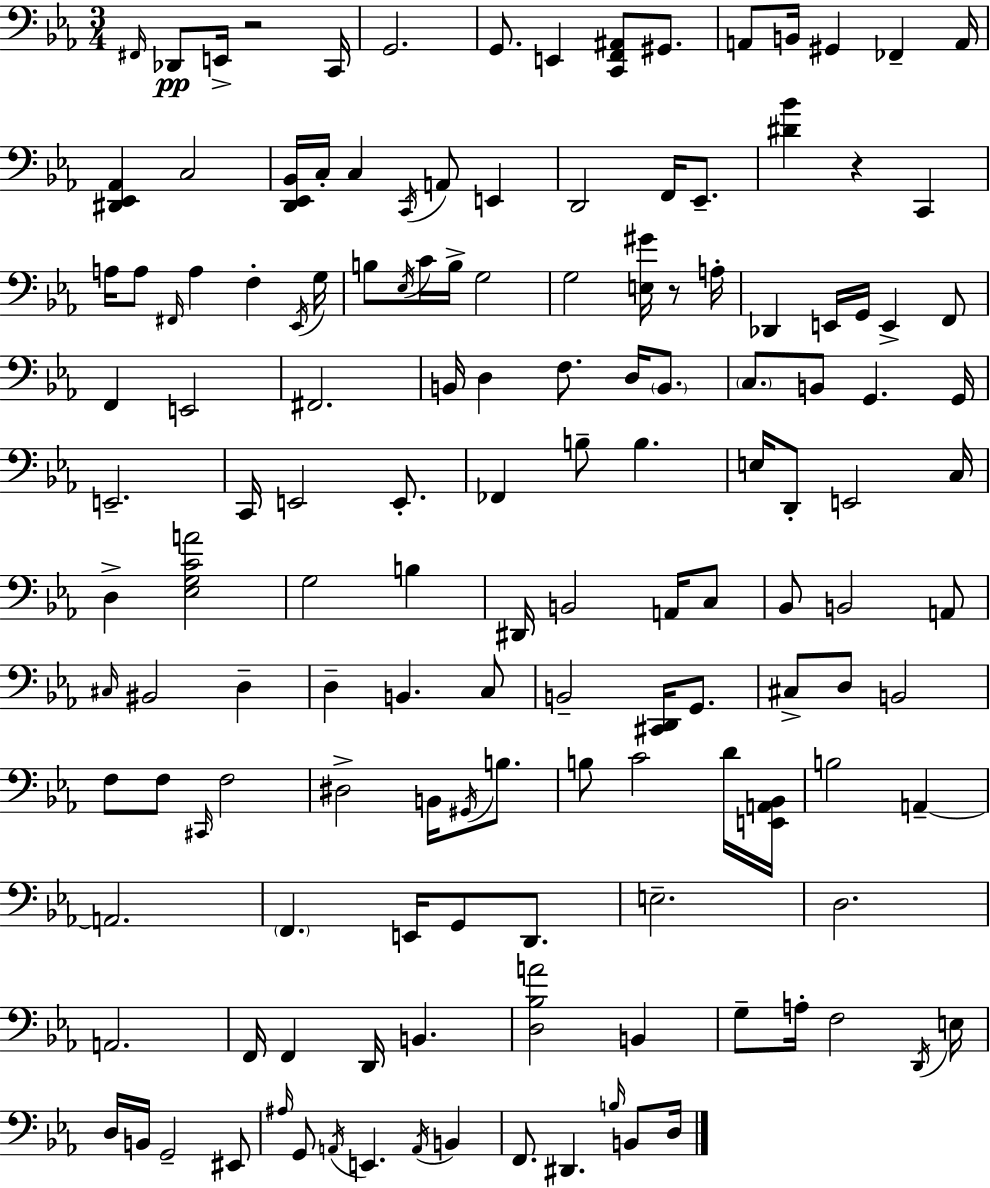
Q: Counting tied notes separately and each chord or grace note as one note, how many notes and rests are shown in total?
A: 144